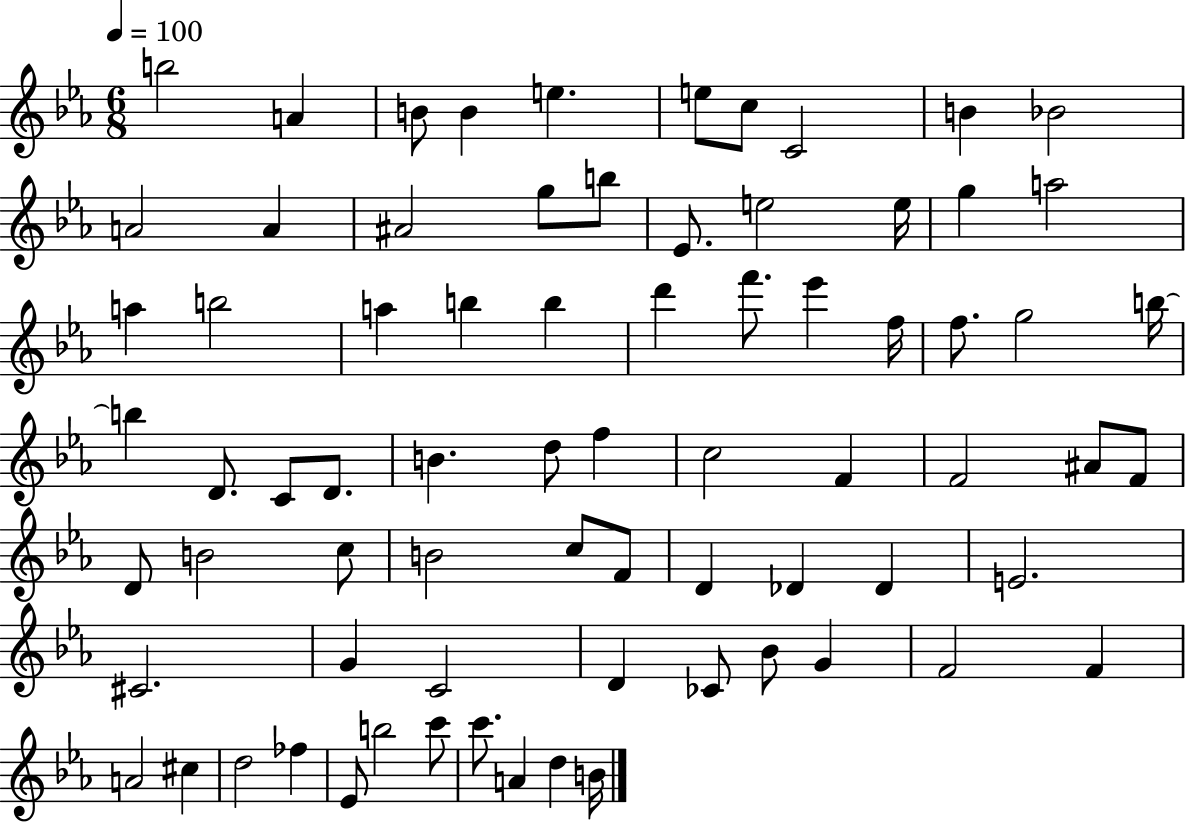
{
  \clef treble
  \numericTimeSignature
  \time 6/8
  \key ees \major
  \tempo 4 = 100
  b''2 a'4 | b'8 b'4 e''4. | e''8 c''8 c'2 | b'4 bes'2 | \break a'2 a'4 | ais'2 g''8 b''8 | ees'8. e''2 e''16 | g''4 a''2 | \break a''4 b''2 | a''4 b''4 b''4 | d'''4 f'''8. ees'''4 f''16 | f''8. g''2 b''16~ | \break b''4 d'8. c'8 d'8. | b'4. d''8 f''4 | c''2 f'4 | f'2 ais'8 f'8 | \break d'8 b'2 c''8 | b'2 c''8 f'8 | d'4 des'4 des'4 | e'2. | \break cis'2. | g'4 c'2 | d'4 ces'8 bes'8 g'4 | f'2 f'4 | \break a'2 cis''4 | d''2 fes''4 | ees'8 b''2 c'''8 | c'''8. a'4 d''4 b'16 | \break \bar "|."
}